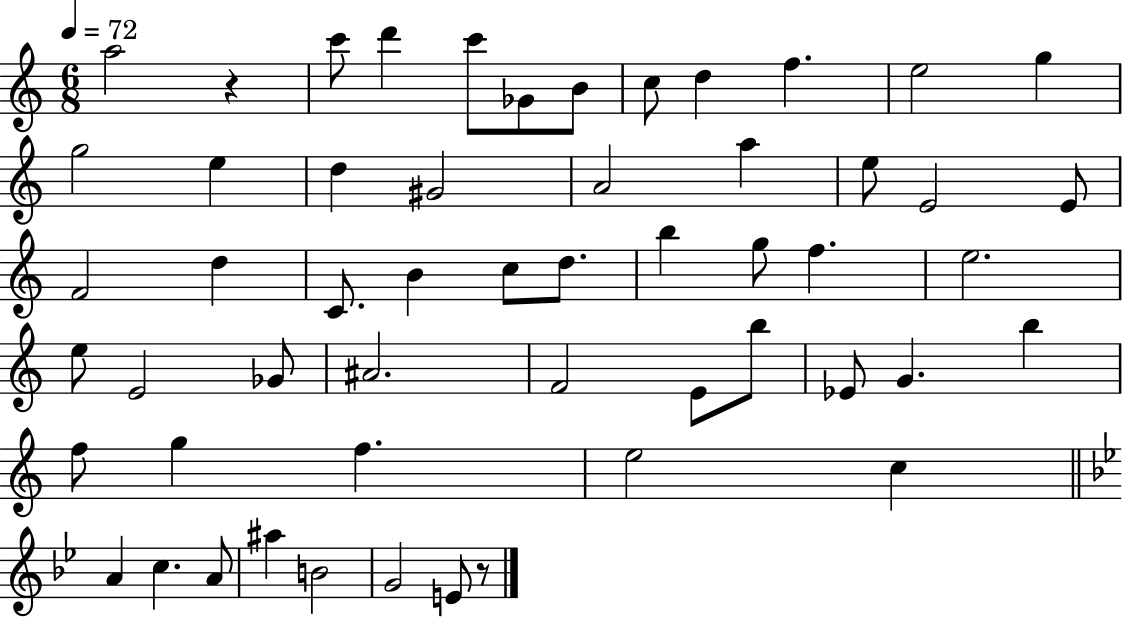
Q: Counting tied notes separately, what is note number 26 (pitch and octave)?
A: D5